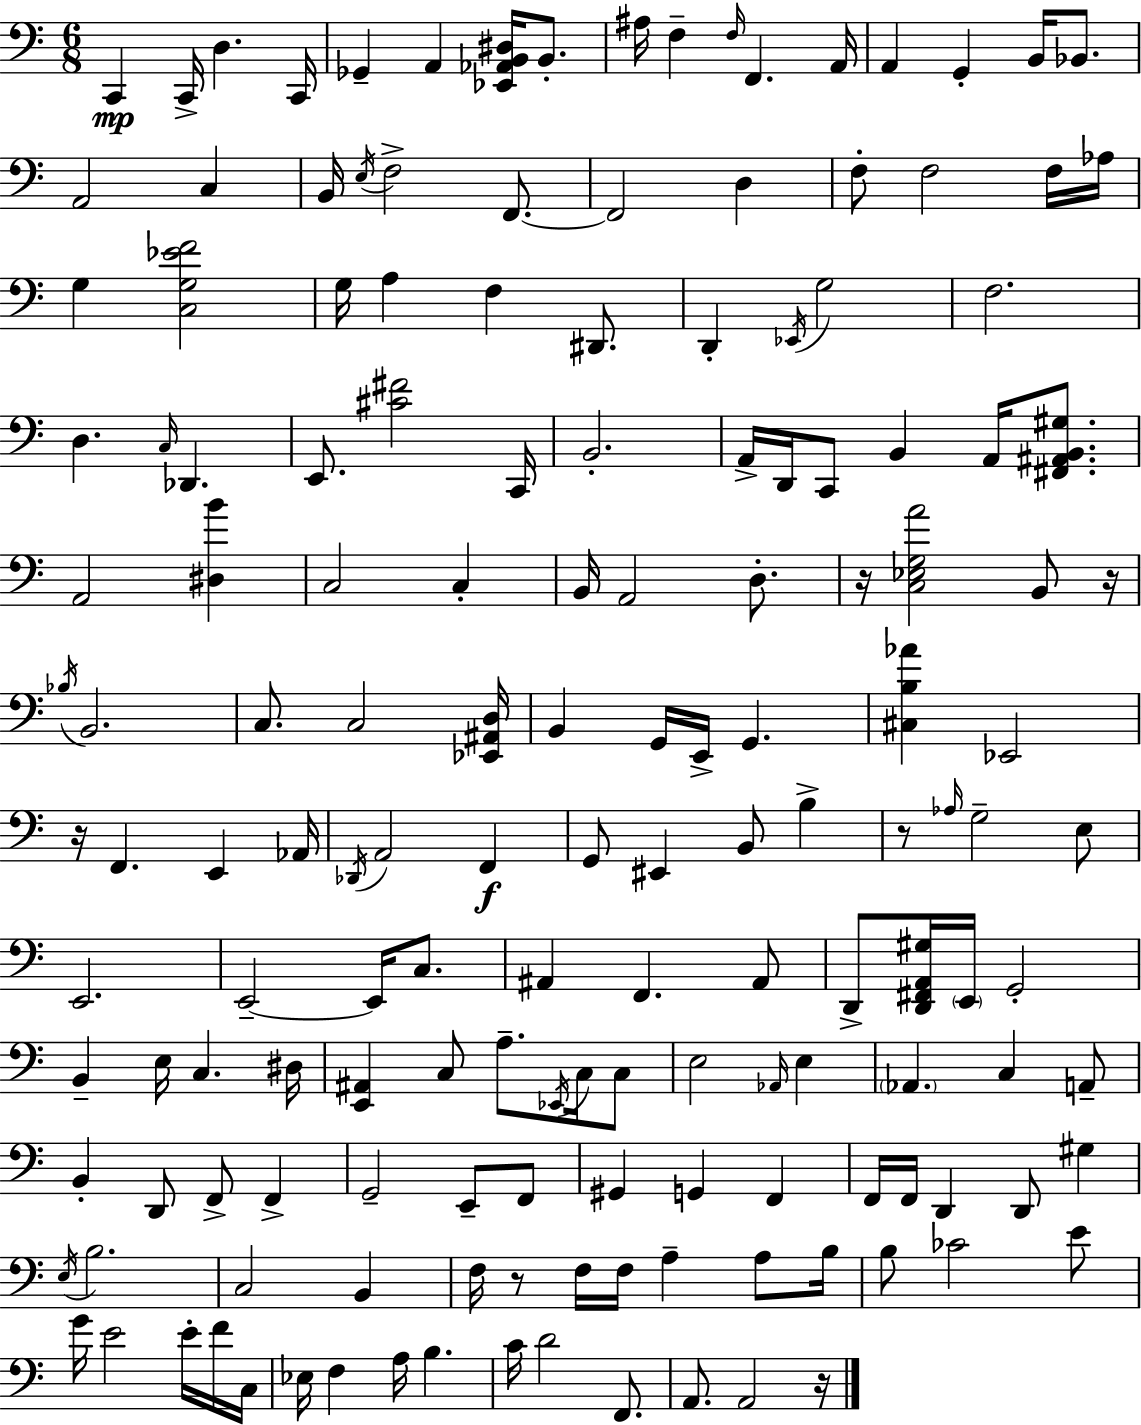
X:1
T:
M:6/8
L:1/8
K:C clef=bass
!mp!C,,2 !accent!C,,/2 D,3 C,,/2 | !tenuto!_G,,2 A,,2 [_E,,_A,,B,,^D,]/2 .B,,3/2 | ^A,/2 !tenuto!F,2 {F,/2} F,,3 =A,,/2 | A,,2 .G,,2 B,,/2 _B,,3/2 |
A,,4 C,2 | B,,/2 {/E,/2} !accent!F,4 F,,3/2- | F,,4 D,2 | .F, F,4 F,/2 _A,/2 |
G,2 [C,G,_EF]4 | G,/2 A,2 F,2 ^D,,3/2 | .D,,2 {/_E,,/2} G,4 | F,6 |
D,3 {C,/2} _D,,3 | E,,3/2 [^C^F]4 =C,,/2 | .B,,6 | !accent!A,,/2 D,,/2 C,, B,,2 A,,/2 [^F,,^A,,B,,^G,]3/2 |
A,,4 [^D,B]2 | C,4 .C,2 | B,,/2 A,,4 .D,3/2 | z/2 [C,_E,G,A]4 B,, z/2 |
{/_B,/2} =B,,6 | C,3/2 C,4 [_E,,^A,,D,]/2 | B,,2 G,,/2 !accent!E,,/2 G,,3 | [^C,B,_A]2 _E,,4 |
z/2 F,,3 E,,2 _A,,/2 | {/_D,,/2} A,,4 !f!F,,2 | G,, ^E,,2 B,, !accent!B,2 | z {_A,/2} !tenuto!G,4 E, |
E,,6 | !tenuto!E,,4- E,,/2 C,3/2 | ^A,,2 F,,3 ^A,, | !accent!D,, [D,,^F,,A,,^G,]/2 E,,/2 .=G,,4 |
!tenuto!B,,2 E,/2 C,3 ^D,/2 | [E,,^A,,]2 C, !tenuto!=A,3/2 {/_E,,/2} C,/2 C, | E,4 {_A,,/2} E,2 | _A,,3 C,2 !tenuto!=A,, |
.B,,2 D,, !accent!F,, !accent!F,,2 | !tenuto!G,,4 !tenuto!E,, F,, | ^G,,2 =G,,2 F,,2 | F,,/2 F,,/2 D,,2 D,, ^G,2 |
{/E,/2} B,6 | C,4 B,,2 | F,/2 z F,/2 F,/2 !tenuto!A,2 A, B,/2 | B, _C4 E |
G/2 E4 .E/2 F/2 C,/2 | _E,/2 F,2 A,/2 B,3 | C/2 D4 F,,3/2 | A,,3/2 A,,4 z/2 |]